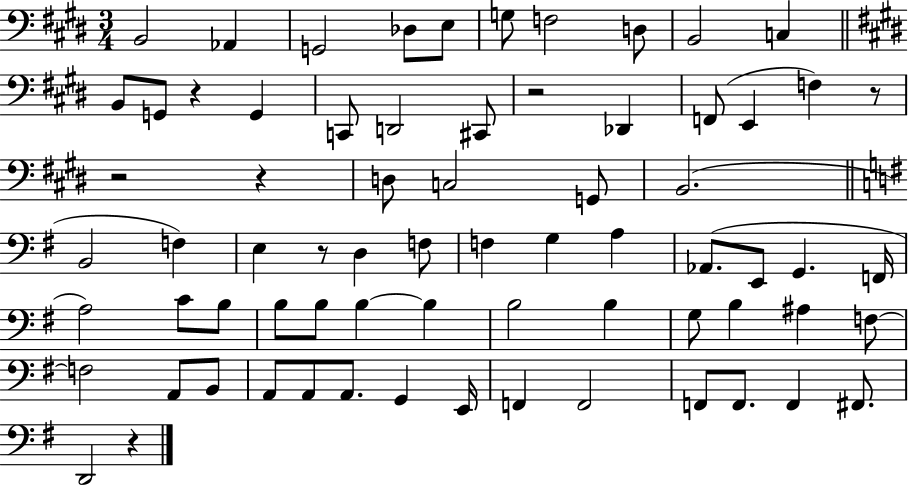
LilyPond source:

{
  \clef bass
  \numericTimeSignature
  \time 3/4
  \key e \major
  b,2 aes,4 | g,2 des8 e8 | g8 f2 d8 | b,2 c4 | \break \bar "||" \break \key e \major b,8 g,8 r4 g,4 | c,8 d,2 cis,8 | r2 des,4 | f,8( e,4 f4) r8 | \break r2 r4 | d8 c2 g,8 | b,2.( | \bar "||" \break \key g \major b,2 f4) | e4 r8 d4 f8 | f4 g4 a4 | aes,8.( e,8 g,4. f,16 | \break a2) c'8 b8 | b8 b8 b4~ b4 | b2 b4 | g8 b4 ais4 f8~ | \break f2 a,8 b,8 | a,8 a,8 a,8. g,4 e,16 | f,4 f,2 | f,8 f,8. f,4 fis,8. | \break d,2 r4 | \bar "|."
}